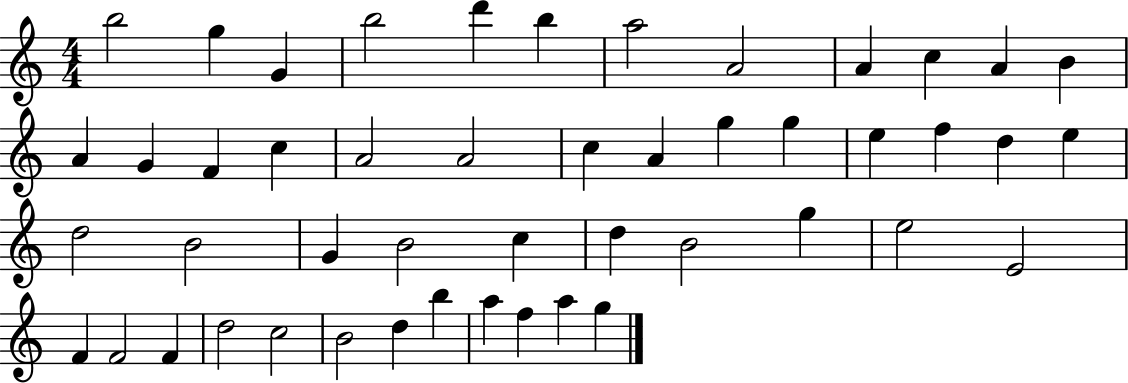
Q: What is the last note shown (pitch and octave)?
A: G5